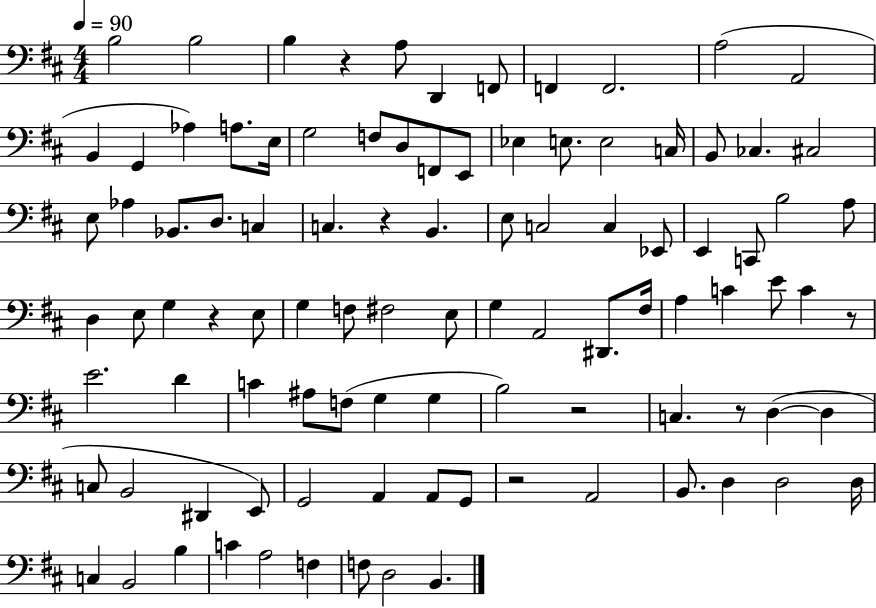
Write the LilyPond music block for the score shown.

{
  \clef bass
  \numericTimeSignature
  \time 4/4
  \key d \major
  \tempo 4 = 90
  b2 b2 | b4 r4 a8 d,4 f,8 | f,4 f,2. | a2( a,2 | \break b,4 g,4 aes4) a8. e16 | g2 f8 d8 f,8 e,8 | ees4 e8. e2 c16 | b,8 ces4. cis2 | \break e8 aes4 bes,8. d8. c4 | c4. r4 b,4. | e8 c2 c4 ees,8 | e,4 c,8 b2 a8 | \break d4 e8 g4 r4 e8 | g4 f8 fis2 e8 | g4 a,2 dis,8. fis16 | a4 c'4 e'8 c'4 r8 | \break e'2. d'4 | c'4 ais8 f8( g4 g4 | b2) r2 | c4. r8 d4~( d4 | \break c8 b,2 dis,4 e,8) | g,2 a,4 a,8 g,8 | r2 a,2 | b,8. d4 d2 d16 | \break c4 b,2 b4 | c'4 a2 f4 | f8 d2 b,4. | \bar "|."
}